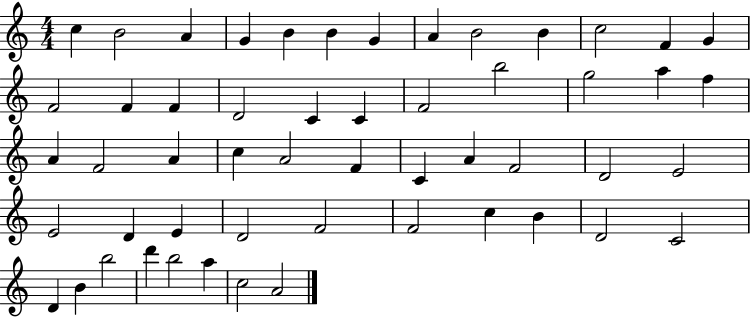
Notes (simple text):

C5/q B4/h A4/q G4/q B4/q B4/q G4/q A4/q B4/h B4/q C5/h F4/q G4/q F4/h F4/q F4/q D4/h C4/q C4/q F4/h B5/h G5/h A5/q F5/q A4/q F4/h A4/q C5/q A4/h F4/q C4/q A4/q F4/h D4/h E4/h E4/h D4/q E4/q D4/h F4/h F4/h C5/q B4/q D4/h C4/h D4/q B4/q B5/h D6/q B5/h A5/q C5/h A4/h